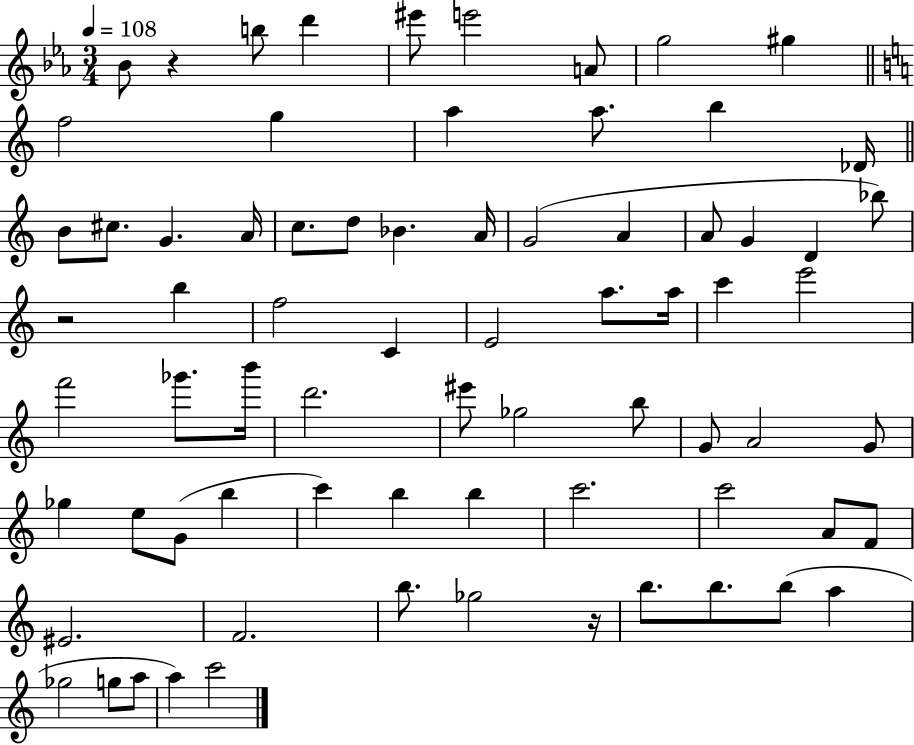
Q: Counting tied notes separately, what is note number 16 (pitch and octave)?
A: C#5